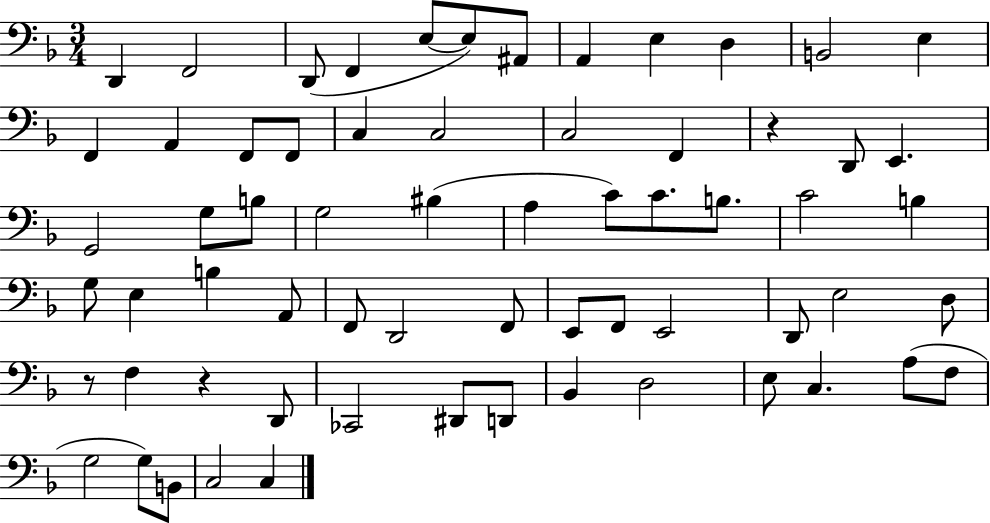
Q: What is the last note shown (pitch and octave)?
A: C3